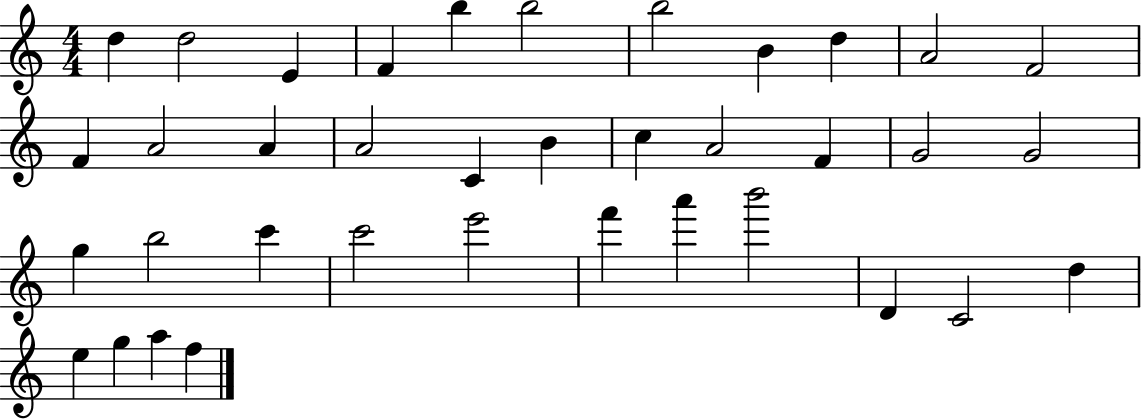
D5/q D5/h E4/q F4/q B5/q B5/h B5/h B4/q D5/q A4/h F4/h F4/q A4/h A4/q A4/h C4/q B4/q C5/q A4/h F4/q G4/h G4/h G5/q B5/h C6/q C6/h E6/h F6/q A6/q B6/h D4/q C4/h D5/q E5/q G5/q A5/q F5/q